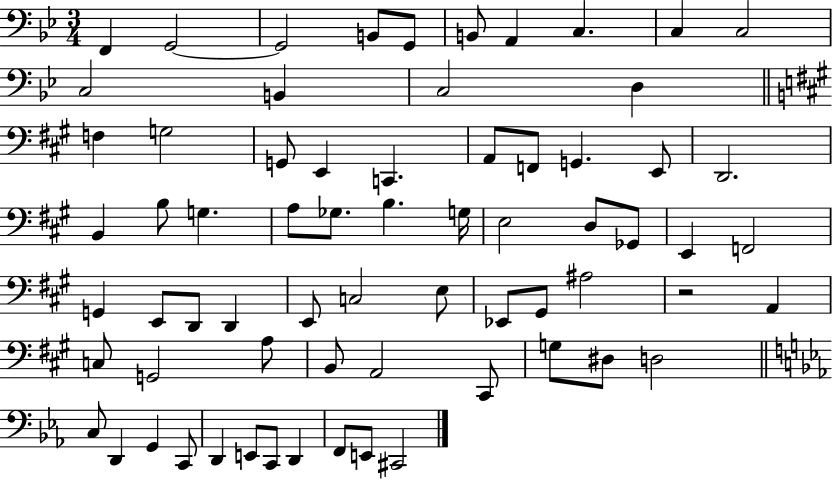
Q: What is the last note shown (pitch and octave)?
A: C#2